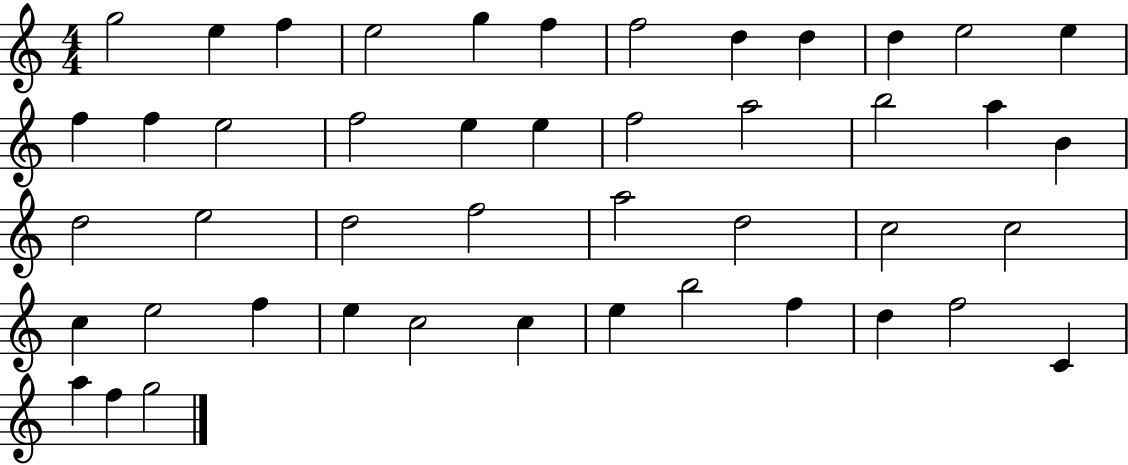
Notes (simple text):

G5/h E5/q F5/q E5/h G5/q F5/q F5/h D5/q D5/q D5/q E5/h E5/q F5/q F5/q E5/h F5/h E5/q E5/q F5/h A5/h B5/h A5/q B4/q D5/h E5/h D5/h F5/h A5/h D5/h C5/h C5/h C5/q E5/h F5/q E5/q C5/h C5/q E5/q B5/h F5/q D5/q F5/h C4/q A5/q F5/q G5/h